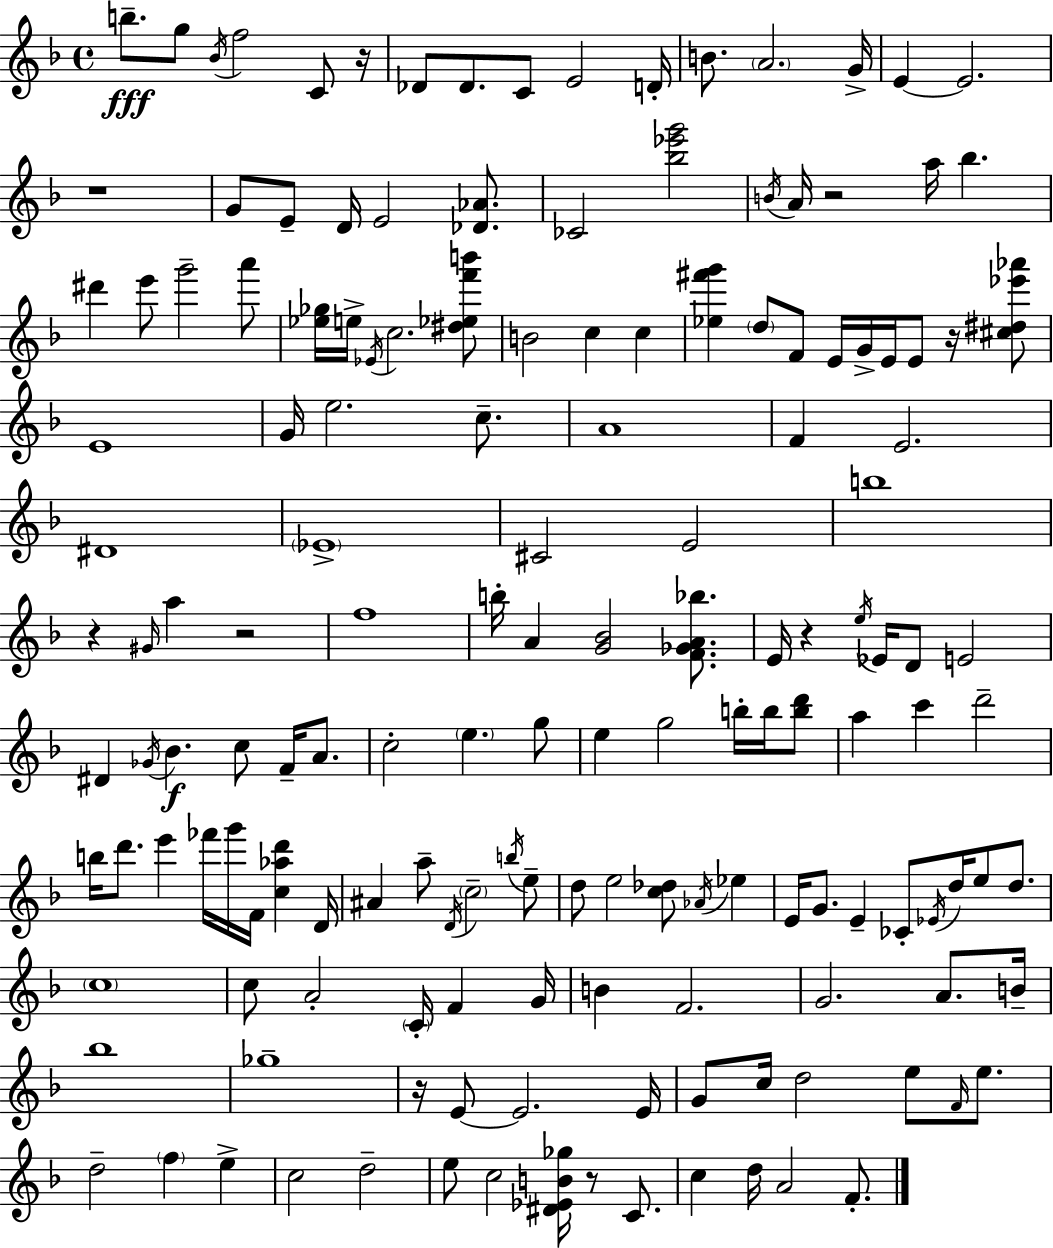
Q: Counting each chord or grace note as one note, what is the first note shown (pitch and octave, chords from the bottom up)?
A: B5